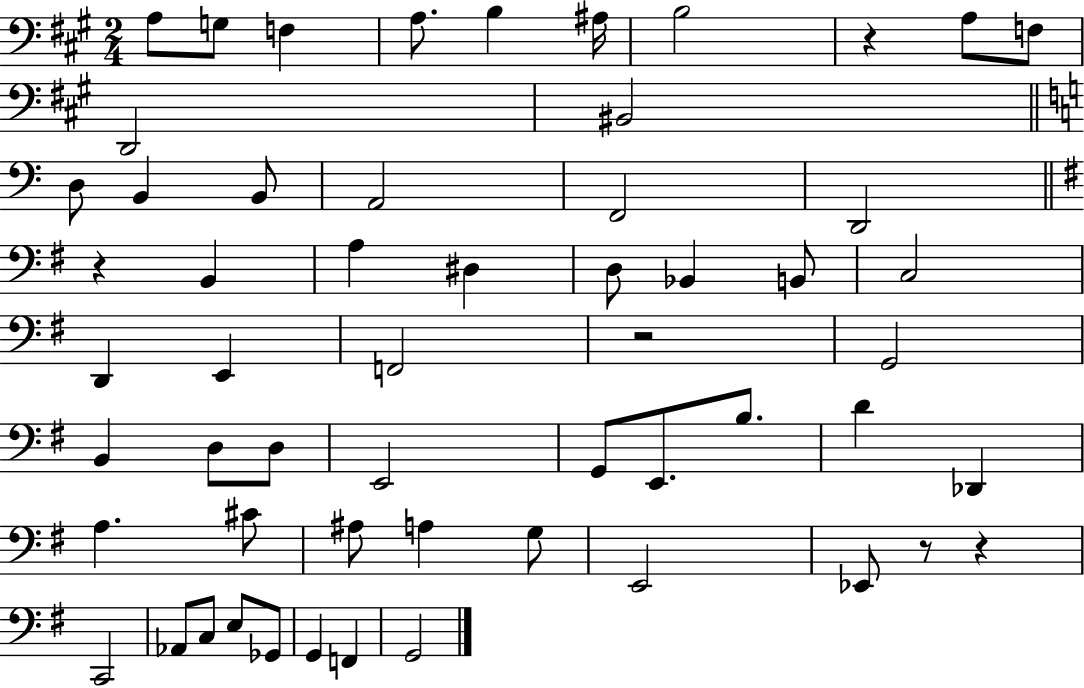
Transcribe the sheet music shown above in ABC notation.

X:1
T:
M:2/4
L:1/8
K:A clef=bass
A, =G, =F,2 | A,3/2 B,2 ^A,/2 | B,4 | z2 A, =F, |
D,,4 | ^B,,4 ||
K:C clef=bass
D, B,,2 B,, | A,,4 | F,,4 | D,,4 ||
K:Em clef=bass
z2 B,,2 | A,2 ^D,2 | D, _B,,2 =B,, | C,4 |
D,,2 E,,2 | =F,,4 | z4 | G,,4 |
B,,2 D, D, | E,,4 | G,, E,,3/2 B,3/2 | D2 _D,,2 |
A,3 ^C | ^A, =A,2 G, | E,,4 | _E,, z z2 |
C,,4 | _A,, C, E, _G,, | G,,2 =F,,2 | G,,4 |]